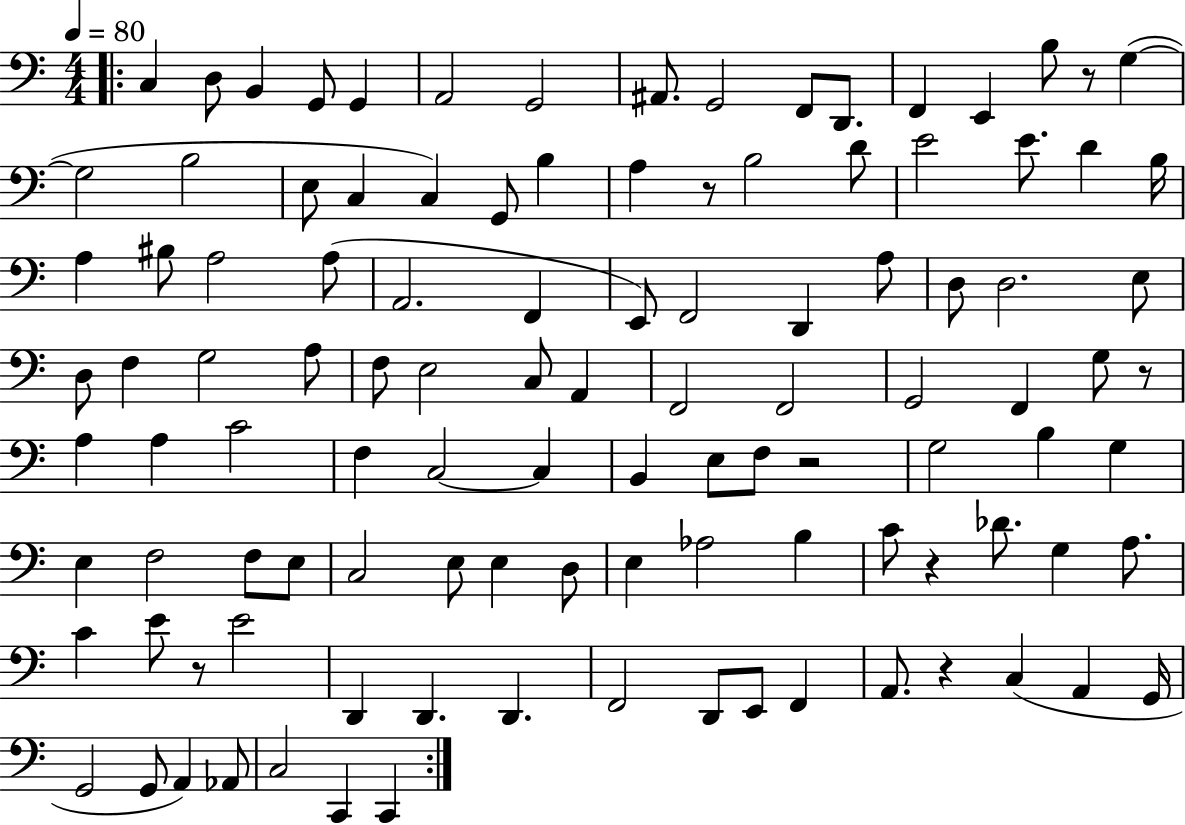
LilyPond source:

{
  \clef bass
  \numericTimeSignature
  \time 4/4
  \key c \major
  \tempo 4 = 80
  \repeat volta 2 { \bar ".|:" c4 d8 b,4 g,8 g,4 | a,2 g,2 | ais,8. g,2 f,8 d,8. | f,4 e,4 b8 r8 g4~( | \break g2 b2 | e8 c4 c4) g,8 b4 | a4 r8 b2 d'8 | e'2 e'8. d'4 b16 | \break a4 bis8 a2 a8( | a,2. f,4 | e,8) f,2 d,4 a8 | d8 d2. e8 | \break d8 f4 g2 a8 | f8 e2 c8 a,4 | f,2 f,2 | g,2 f,4 g8 r8 | \break a4 a4 c'2 | f4 c2~ c4 | b,4 e8 f8 r2 | g2 b4 g4 | \break e4 f2 f8 e8 | c2 e8 e4 d8 | e4 aes2 b4 | c'8 r4 des'8. g4 a8. | \break c'4 e'8 r8 e'2 | d,4 d,4. d,4. | f,2 d,8 e,8 f,4 | a,8. r4 c4( a,4 g,16 | \break g,2 g,8 a,4) aes,8 | c2 c,4 c,4 | }
}